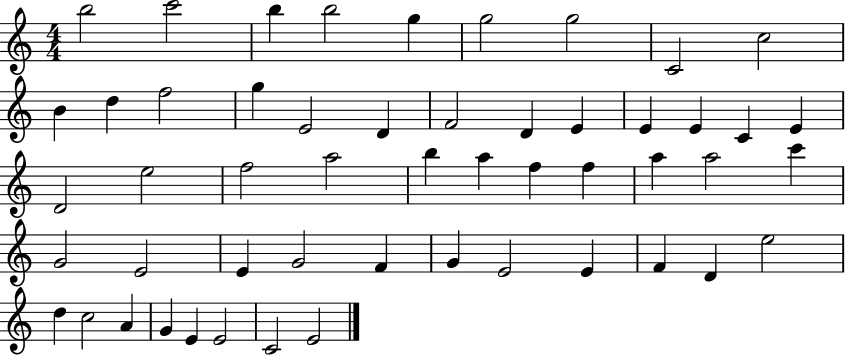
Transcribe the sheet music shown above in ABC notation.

X:1
T:
M:4/4
L:1/8
K:C
b4 c'4 | b2 b4 g2 | g4 g4 | C4 c4 |
B2 d2 f4 | g2 E4 D2 | F4 D2 E2 | E2 E2 C2 E2 |
D4 e4 | f4 a4 | b2 a2 f2 f2 | a2 a4 c'2 |
G4 E4 | E2 G4 F2 | G2 E4 E2 | F2 D2 e4 |
d2 c4 A2 | G2 E2 E4 | C4 E4 |]